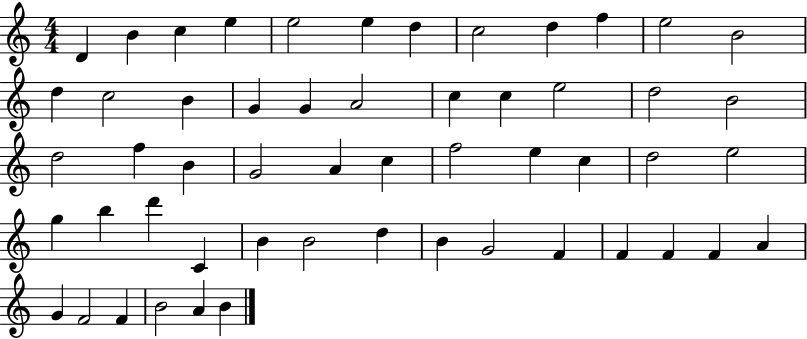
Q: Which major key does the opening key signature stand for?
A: C major